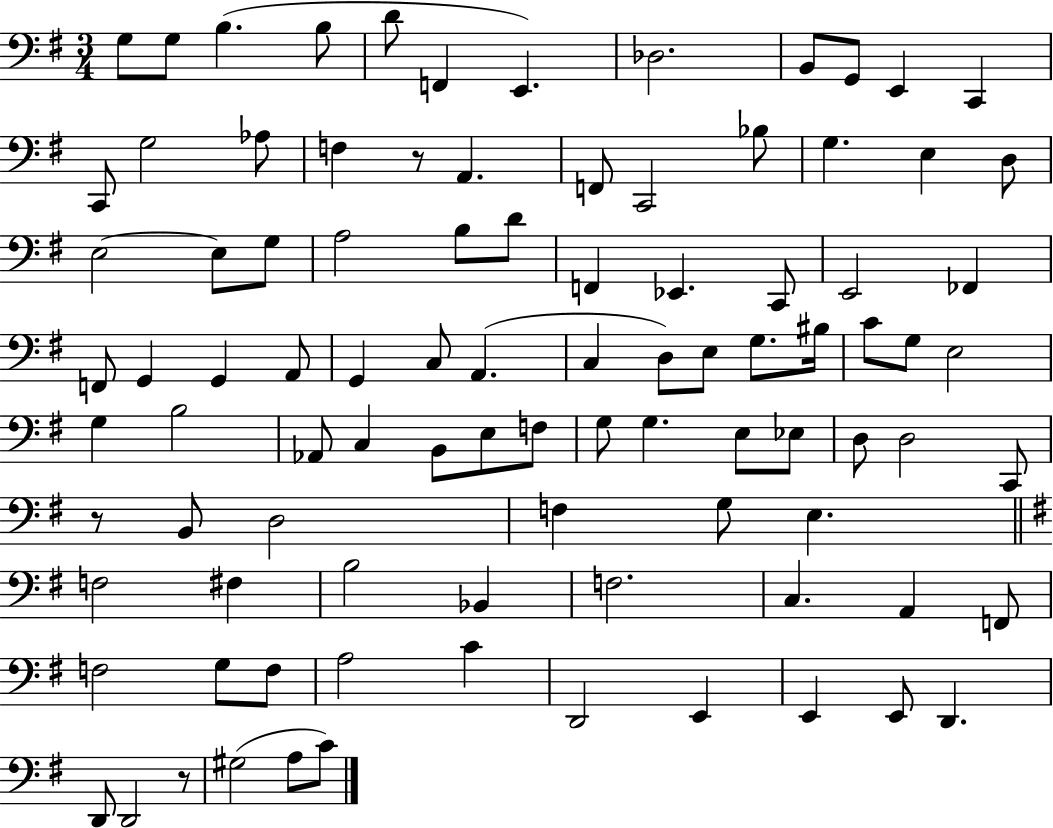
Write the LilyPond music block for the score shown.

{
  \clef bass
  \numericTimeSignature
  \time 3/4
  \key g \major
  g8 g8 b4.( b8 | d'8 f,4 e,4.) | des2. | b,8 g,8 e,4 c,4 | \break c,8 g2 aes8 | f4 r8 a,4. | f,8 c,2 bes8 | g4. e4 d8 | \break e2~ e8 g8 | a2 b8 d'8 | f,4 ees,4. c,8 | e,2 fes,4 | \break f,8 g,4 g,4 a,8 | g,4 c8 a,4.( | c4 d8) e8 g8. bis16 | c'8 g8 e2 | \break g4 b2 | aes,8 c4 b,8 e8 f8 | g8 g4. e8 ees8 | d8 d2 c,8 | \break r8 b,8 d2 | f4 g8 e4. | \bar "||" \break \key g \major f2 fis4 | b2 bes,4 | f2. | c4. a,4 f,8 | \break f2 g8 f8 | a2 c'4 | d,2 e,4 | e,4 e,8 d,4. | \break d,8 d,2 r8 | gis2( a8 c'8) | \bar "|."
}